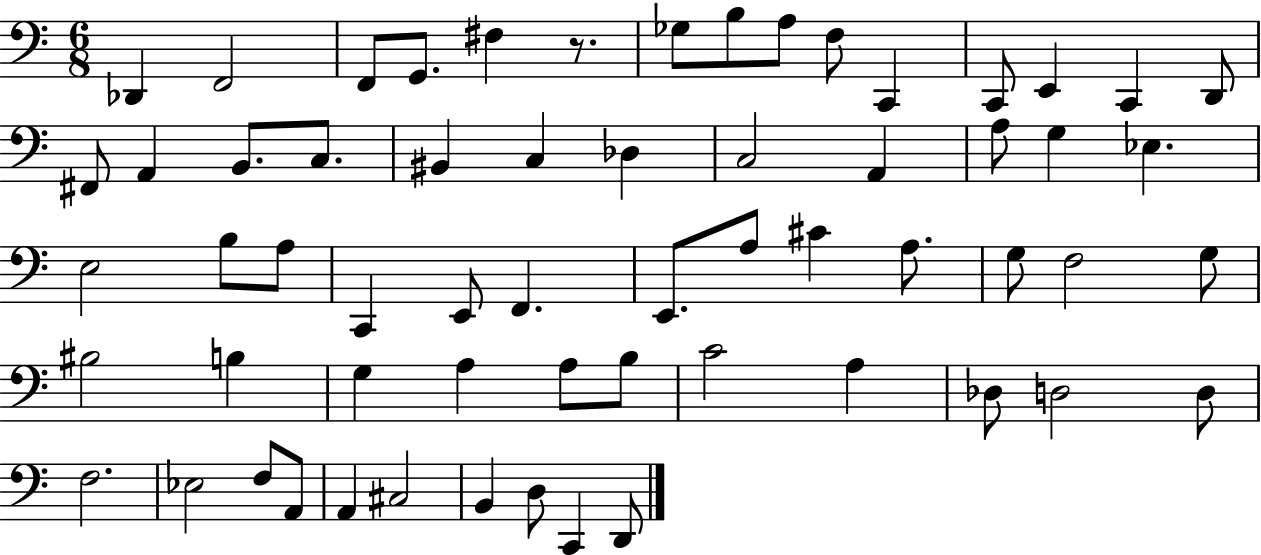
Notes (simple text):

Db2/q F2/h F2/e G2/e. F#3/q R/e. Gb3/e B3/e A3/e F3/e C2/q C2/e E2/q C2/q D2/e F#2/e A2/q B2/e. C3/e. B#2/q C3/q Db3/q C3/h A2/q A3/e G3/q Eb3/q. E3/h B3/e A3/e C2/q E2/e F2/q. E2/e. A3/e C#4/q A3/e. G3/e F3/h G3/e B#3/h B3/q G3/q A3/q A3/e B3/e C4/h A3/q Db3/e D3/h D3/e F3/h. Eb3/h F3/e A2/e A2/q C#3/h B2/q D3/e C2/q D2/e